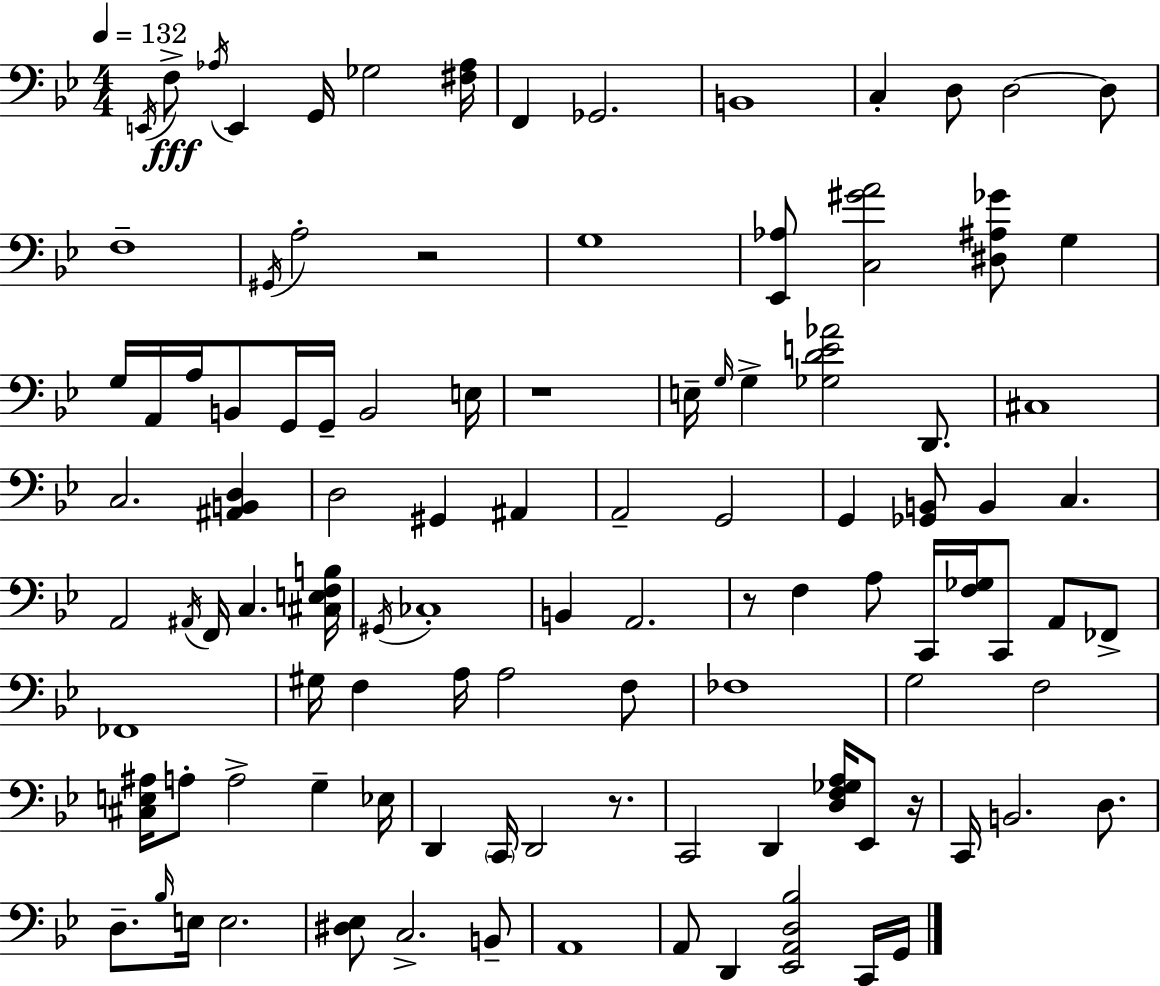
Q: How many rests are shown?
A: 5